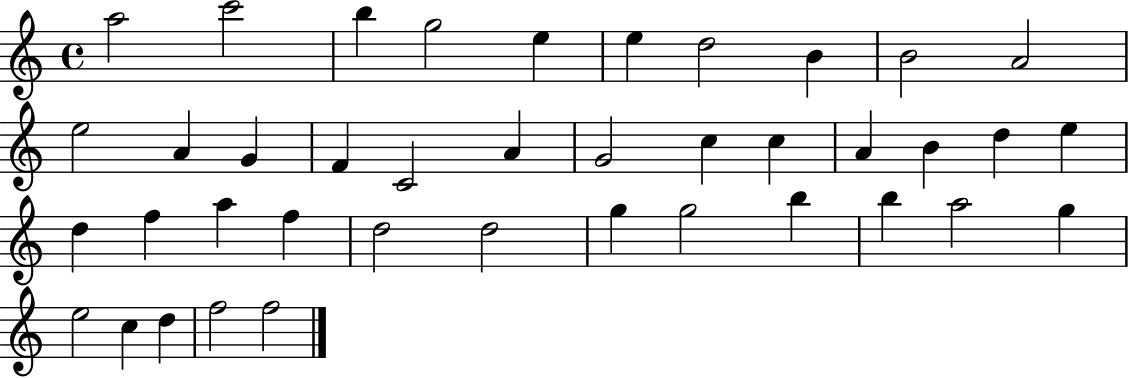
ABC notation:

X:1
T:
M:C
L:1/8
K:C
a4 c'4 | b2 g4 e2 | e2 d4 B2 | B4 A4 |
e4 A2 G2 | F2 C4 A2 | G4 c2 c2 | A2 B2 d2 e2 |
d2 f2 a2 f2 | d4 d4 | g2 g4 b2 | b2 a4 g2 |
e4 c2 d2 | f4 f4 |]